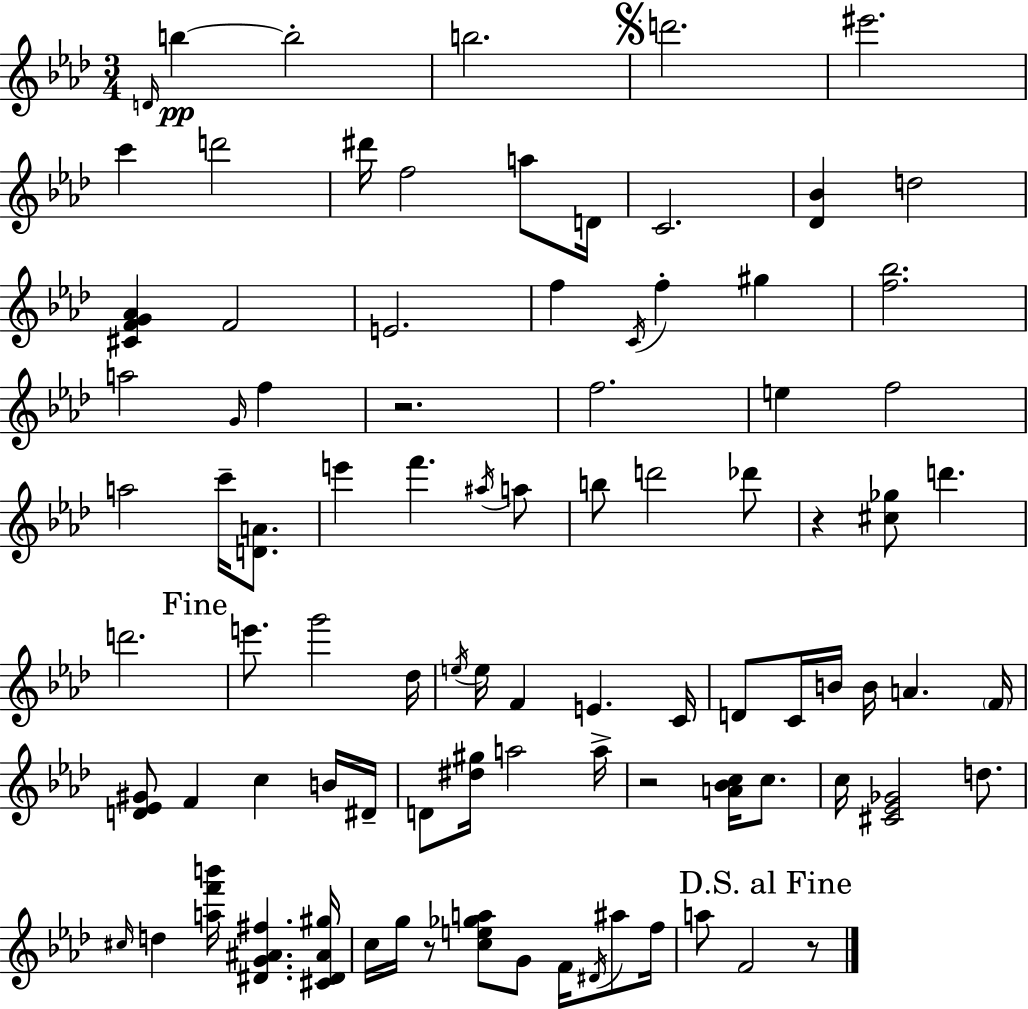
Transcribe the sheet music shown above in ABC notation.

X:1
T:
M:3/4
L:1/8
K:Fm
{=D/2} !pp!=b2- .=b4 | =b6 !segno!| =d'6 | ^e'6 |
c'2 =d'4 | ^d'/2 f4 =a =D/2 | C6 | [DB]2 =d4 |
[^CFGA]2 F4 | =E6 | f2 {/C/2} .f2 ^g2 | [fb]6 |
=a4 {G/2} f2 | z6 | f6 | =e2 f4 |
=a4 !tenuto!c'/2 [=D=A]3/2 | =e'2 f'3 {/^a/2} =a | =b =d'4 _d' | z2 [^c_g] =d'3 |
=d'6 "^Fine"| =e'3/2 g'4 d/2 | {/=e/2} =e/2 F2 =E3 C/2 | =D C/2 =B/2 =B/2 =A3 F/2 |
[=DE^G] F2 c2 =B/2 !tenuto!^D/2 | =D [^d^g]/2 =a4 !accent!=a/2 | z4 [=ABc]/2 c3/2 | c/2 [^CE_G]4 =d3/2 |
{^c/2} =d2 [=af'=b']/2 [^DG^A^f]3 [^C^D^A^g]/2 | c/2 g/2 z [c=e_g=a] =G F/2 {/^D/2} ^a f/2 | =a F4 z "^D.S. al Fine"|]